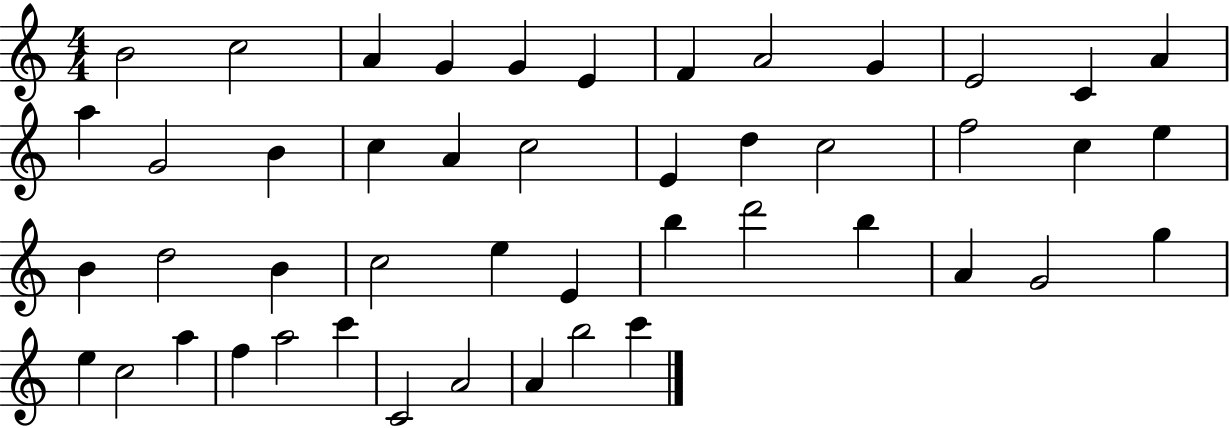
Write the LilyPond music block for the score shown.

{
  \clef treble
  \numericTimeSignature
  \time 4/4
  \key c \major
  b'2 c''2 | a'4 g'4 g'4 e'4 | f'4 a'2 g'4 | e'2 c'4 a'4 | \break a''4 g'2 b'4 | c''4 a'4 c''2 | e'4 d''4 c''2 | f''2 c''4 e''4 | \break b'4 d''2 b'4 | c''2 e''4 e'4 | b''4 d'''2 b''4 | a'4 g'2 g''4 | \break e''4 c''2 a''4 | f''4 a''2 c'''4 | c'2 a'2 | a'4 b''2 c'''4 | \break \bar "|."
}